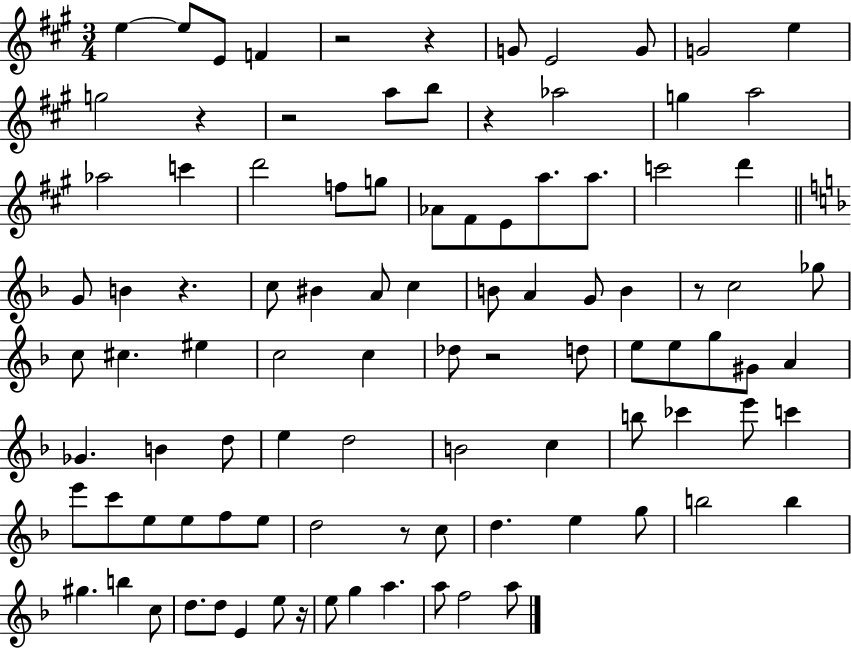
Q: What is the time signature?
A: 3/4